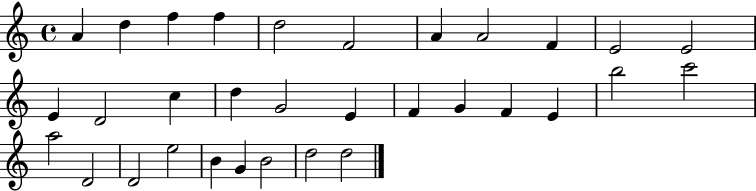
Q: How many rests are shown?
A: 0